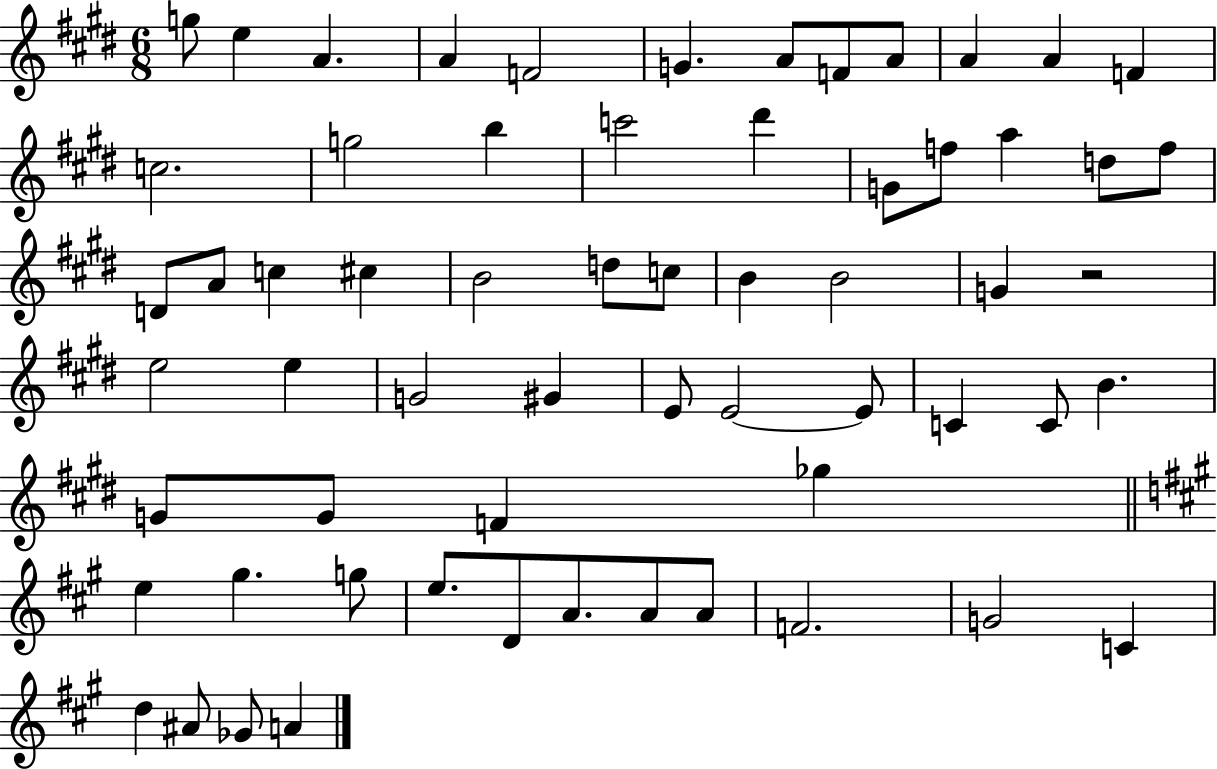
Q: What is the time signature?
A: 6/8